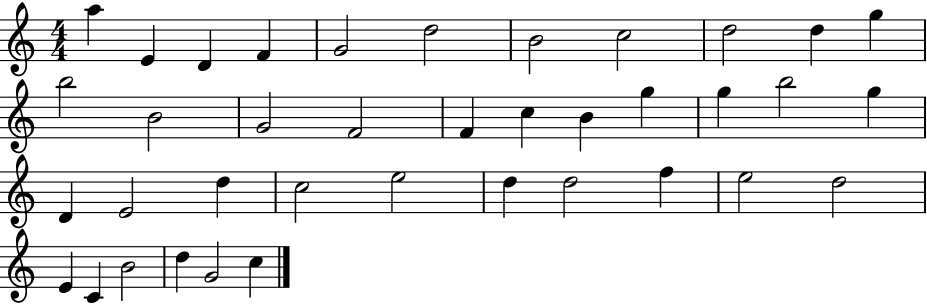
X:1
T:
M:4/4
L:1/8
K:C
a2 E2 D2 F2 | G4 d4 | B4 c4 | d4 d2 g2 |
b4 B4 | G4 F4 | F2 c2 B2 g2 | g2 b4 g2 |
D2 E4 d2 | c4 e4 | d2 d4 f2 | e4 d4 |
E2 C2 B4 | d2 G4 c2 |]